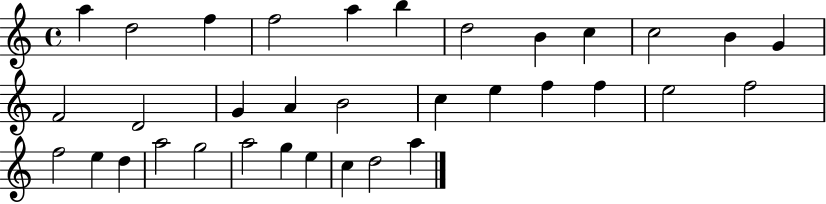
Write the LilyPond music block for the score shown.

{
  \clef treble
  \time 4/4
  \defaultTimeSignature
  \key c \major
  a''4 d''2 f''4 | f''2 a''4 b''4 | d''2 b'4 c''4 | c''2 b'4 g'4 | \break f'2 d'2 | g'4 a'4 b'2 | c''4 e''4 f''4 f''4 | e''2 f''2 | \break f''2 e''4 d''4 | a''2 g''2 | a''2 g''4 e''4 | c''4 d''2 a''4 | \break \bar "|."
}